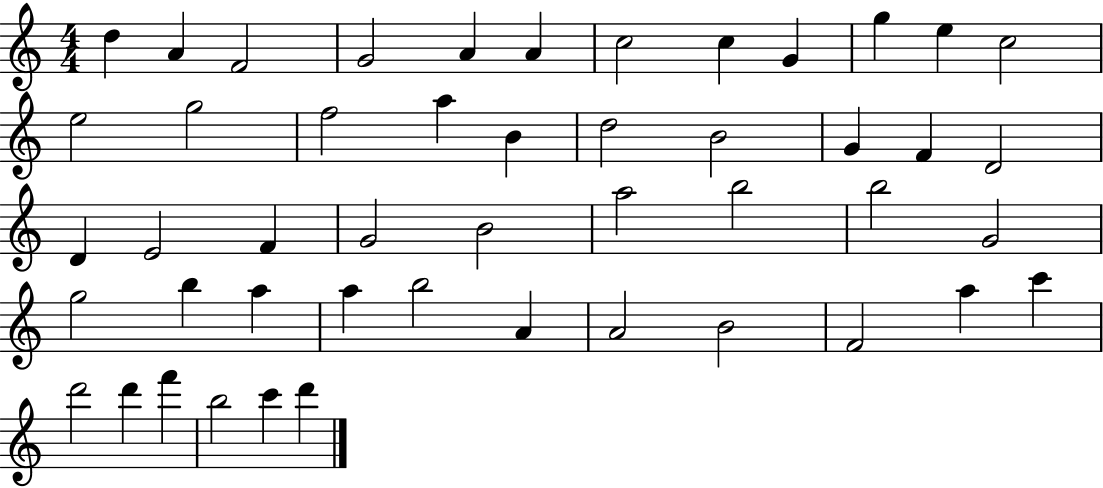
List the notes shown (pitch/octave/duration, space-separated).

D5/q A4/q F4/h G4/h A4/q A4/q C5/h C5/q G4/q G5/q E5/q C5/h E5/h G5/h F5/h A5/q B4/q D5/h B4/h G4/q F4/q D4/h D4/q E4/h F4/q G4/h B4/h A5/h B5/h B5/h G4/h G5/h B5/q A5/q A5/q B5/h A4/q A4/h B4/h F4/h A5/q C6/q D6/h D6/q F6/q B5/h C6/q D6/q